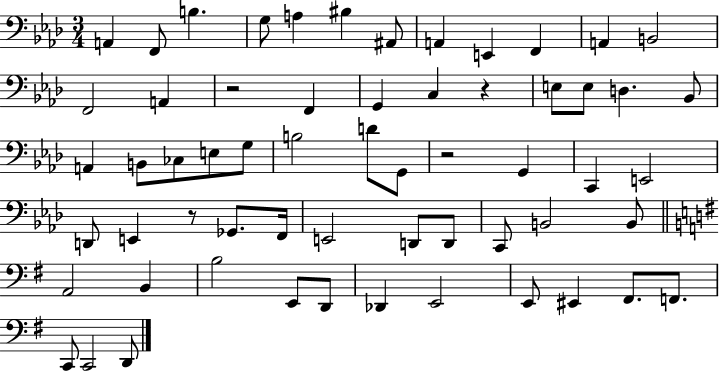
{
  \clef bass
  \numericTimeSignature
  \time 3/4
  \key aes \major
  a,4 f,8 b4. | g8 a4 bis4 ais,8 | a,4 e,4 f,4 | a,4 b,2 | \break f,2 a,4 | r2 f,4 | g,4 c4 r4 | e8 e8 d4. bes,8 | \break a,4 b,8 ces8 e8 g8 | b2 d'8 g,8 | r2 g,4 | c,4 e,2 | \break d,8 e,4 r8 ges,8. f,16 | e,2 d,8 d,8 | c,8 b,2 b,8 | \bar "||" \break \key g \major a,2 b,4 | b2 e,8 d,8 | des,4 e,2 | e,8 eis,4 fis,8. f,8. | \break c,8 c,2 d,8 | \bar "|."
}